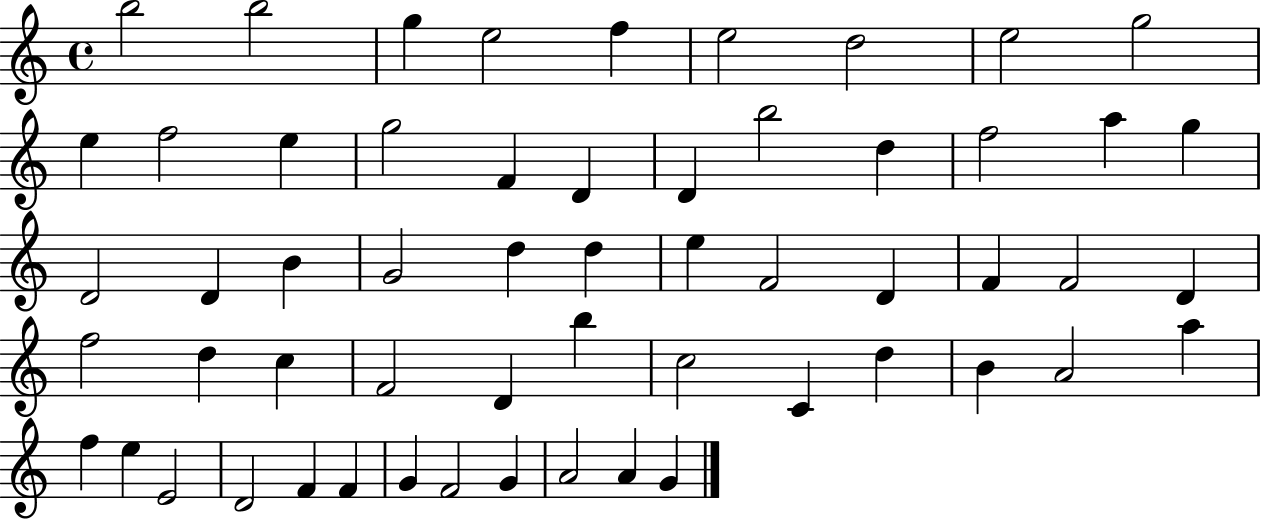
B5/h B5/h G5/q E5/h F5/q E5/h D5/h E5/h G5/h E5/q F5/h E5/q G5/h F4/q D4/q D4/q B5/h D5/q F5/h A5/q G5/q D4/h D4/q B4/q G4/h D5/q D5/q E5/q F4/h D4/q F4/q F4/h D4/q F5/h D5/q C5/q F4/h D4/q B5/q C5/h C4/q D5/q B4/q A4/h A5/q F5/q E5/q E4/h D4/h F4/q F4/q G4/q F4/h G4/q A4/h A4/q G4/q